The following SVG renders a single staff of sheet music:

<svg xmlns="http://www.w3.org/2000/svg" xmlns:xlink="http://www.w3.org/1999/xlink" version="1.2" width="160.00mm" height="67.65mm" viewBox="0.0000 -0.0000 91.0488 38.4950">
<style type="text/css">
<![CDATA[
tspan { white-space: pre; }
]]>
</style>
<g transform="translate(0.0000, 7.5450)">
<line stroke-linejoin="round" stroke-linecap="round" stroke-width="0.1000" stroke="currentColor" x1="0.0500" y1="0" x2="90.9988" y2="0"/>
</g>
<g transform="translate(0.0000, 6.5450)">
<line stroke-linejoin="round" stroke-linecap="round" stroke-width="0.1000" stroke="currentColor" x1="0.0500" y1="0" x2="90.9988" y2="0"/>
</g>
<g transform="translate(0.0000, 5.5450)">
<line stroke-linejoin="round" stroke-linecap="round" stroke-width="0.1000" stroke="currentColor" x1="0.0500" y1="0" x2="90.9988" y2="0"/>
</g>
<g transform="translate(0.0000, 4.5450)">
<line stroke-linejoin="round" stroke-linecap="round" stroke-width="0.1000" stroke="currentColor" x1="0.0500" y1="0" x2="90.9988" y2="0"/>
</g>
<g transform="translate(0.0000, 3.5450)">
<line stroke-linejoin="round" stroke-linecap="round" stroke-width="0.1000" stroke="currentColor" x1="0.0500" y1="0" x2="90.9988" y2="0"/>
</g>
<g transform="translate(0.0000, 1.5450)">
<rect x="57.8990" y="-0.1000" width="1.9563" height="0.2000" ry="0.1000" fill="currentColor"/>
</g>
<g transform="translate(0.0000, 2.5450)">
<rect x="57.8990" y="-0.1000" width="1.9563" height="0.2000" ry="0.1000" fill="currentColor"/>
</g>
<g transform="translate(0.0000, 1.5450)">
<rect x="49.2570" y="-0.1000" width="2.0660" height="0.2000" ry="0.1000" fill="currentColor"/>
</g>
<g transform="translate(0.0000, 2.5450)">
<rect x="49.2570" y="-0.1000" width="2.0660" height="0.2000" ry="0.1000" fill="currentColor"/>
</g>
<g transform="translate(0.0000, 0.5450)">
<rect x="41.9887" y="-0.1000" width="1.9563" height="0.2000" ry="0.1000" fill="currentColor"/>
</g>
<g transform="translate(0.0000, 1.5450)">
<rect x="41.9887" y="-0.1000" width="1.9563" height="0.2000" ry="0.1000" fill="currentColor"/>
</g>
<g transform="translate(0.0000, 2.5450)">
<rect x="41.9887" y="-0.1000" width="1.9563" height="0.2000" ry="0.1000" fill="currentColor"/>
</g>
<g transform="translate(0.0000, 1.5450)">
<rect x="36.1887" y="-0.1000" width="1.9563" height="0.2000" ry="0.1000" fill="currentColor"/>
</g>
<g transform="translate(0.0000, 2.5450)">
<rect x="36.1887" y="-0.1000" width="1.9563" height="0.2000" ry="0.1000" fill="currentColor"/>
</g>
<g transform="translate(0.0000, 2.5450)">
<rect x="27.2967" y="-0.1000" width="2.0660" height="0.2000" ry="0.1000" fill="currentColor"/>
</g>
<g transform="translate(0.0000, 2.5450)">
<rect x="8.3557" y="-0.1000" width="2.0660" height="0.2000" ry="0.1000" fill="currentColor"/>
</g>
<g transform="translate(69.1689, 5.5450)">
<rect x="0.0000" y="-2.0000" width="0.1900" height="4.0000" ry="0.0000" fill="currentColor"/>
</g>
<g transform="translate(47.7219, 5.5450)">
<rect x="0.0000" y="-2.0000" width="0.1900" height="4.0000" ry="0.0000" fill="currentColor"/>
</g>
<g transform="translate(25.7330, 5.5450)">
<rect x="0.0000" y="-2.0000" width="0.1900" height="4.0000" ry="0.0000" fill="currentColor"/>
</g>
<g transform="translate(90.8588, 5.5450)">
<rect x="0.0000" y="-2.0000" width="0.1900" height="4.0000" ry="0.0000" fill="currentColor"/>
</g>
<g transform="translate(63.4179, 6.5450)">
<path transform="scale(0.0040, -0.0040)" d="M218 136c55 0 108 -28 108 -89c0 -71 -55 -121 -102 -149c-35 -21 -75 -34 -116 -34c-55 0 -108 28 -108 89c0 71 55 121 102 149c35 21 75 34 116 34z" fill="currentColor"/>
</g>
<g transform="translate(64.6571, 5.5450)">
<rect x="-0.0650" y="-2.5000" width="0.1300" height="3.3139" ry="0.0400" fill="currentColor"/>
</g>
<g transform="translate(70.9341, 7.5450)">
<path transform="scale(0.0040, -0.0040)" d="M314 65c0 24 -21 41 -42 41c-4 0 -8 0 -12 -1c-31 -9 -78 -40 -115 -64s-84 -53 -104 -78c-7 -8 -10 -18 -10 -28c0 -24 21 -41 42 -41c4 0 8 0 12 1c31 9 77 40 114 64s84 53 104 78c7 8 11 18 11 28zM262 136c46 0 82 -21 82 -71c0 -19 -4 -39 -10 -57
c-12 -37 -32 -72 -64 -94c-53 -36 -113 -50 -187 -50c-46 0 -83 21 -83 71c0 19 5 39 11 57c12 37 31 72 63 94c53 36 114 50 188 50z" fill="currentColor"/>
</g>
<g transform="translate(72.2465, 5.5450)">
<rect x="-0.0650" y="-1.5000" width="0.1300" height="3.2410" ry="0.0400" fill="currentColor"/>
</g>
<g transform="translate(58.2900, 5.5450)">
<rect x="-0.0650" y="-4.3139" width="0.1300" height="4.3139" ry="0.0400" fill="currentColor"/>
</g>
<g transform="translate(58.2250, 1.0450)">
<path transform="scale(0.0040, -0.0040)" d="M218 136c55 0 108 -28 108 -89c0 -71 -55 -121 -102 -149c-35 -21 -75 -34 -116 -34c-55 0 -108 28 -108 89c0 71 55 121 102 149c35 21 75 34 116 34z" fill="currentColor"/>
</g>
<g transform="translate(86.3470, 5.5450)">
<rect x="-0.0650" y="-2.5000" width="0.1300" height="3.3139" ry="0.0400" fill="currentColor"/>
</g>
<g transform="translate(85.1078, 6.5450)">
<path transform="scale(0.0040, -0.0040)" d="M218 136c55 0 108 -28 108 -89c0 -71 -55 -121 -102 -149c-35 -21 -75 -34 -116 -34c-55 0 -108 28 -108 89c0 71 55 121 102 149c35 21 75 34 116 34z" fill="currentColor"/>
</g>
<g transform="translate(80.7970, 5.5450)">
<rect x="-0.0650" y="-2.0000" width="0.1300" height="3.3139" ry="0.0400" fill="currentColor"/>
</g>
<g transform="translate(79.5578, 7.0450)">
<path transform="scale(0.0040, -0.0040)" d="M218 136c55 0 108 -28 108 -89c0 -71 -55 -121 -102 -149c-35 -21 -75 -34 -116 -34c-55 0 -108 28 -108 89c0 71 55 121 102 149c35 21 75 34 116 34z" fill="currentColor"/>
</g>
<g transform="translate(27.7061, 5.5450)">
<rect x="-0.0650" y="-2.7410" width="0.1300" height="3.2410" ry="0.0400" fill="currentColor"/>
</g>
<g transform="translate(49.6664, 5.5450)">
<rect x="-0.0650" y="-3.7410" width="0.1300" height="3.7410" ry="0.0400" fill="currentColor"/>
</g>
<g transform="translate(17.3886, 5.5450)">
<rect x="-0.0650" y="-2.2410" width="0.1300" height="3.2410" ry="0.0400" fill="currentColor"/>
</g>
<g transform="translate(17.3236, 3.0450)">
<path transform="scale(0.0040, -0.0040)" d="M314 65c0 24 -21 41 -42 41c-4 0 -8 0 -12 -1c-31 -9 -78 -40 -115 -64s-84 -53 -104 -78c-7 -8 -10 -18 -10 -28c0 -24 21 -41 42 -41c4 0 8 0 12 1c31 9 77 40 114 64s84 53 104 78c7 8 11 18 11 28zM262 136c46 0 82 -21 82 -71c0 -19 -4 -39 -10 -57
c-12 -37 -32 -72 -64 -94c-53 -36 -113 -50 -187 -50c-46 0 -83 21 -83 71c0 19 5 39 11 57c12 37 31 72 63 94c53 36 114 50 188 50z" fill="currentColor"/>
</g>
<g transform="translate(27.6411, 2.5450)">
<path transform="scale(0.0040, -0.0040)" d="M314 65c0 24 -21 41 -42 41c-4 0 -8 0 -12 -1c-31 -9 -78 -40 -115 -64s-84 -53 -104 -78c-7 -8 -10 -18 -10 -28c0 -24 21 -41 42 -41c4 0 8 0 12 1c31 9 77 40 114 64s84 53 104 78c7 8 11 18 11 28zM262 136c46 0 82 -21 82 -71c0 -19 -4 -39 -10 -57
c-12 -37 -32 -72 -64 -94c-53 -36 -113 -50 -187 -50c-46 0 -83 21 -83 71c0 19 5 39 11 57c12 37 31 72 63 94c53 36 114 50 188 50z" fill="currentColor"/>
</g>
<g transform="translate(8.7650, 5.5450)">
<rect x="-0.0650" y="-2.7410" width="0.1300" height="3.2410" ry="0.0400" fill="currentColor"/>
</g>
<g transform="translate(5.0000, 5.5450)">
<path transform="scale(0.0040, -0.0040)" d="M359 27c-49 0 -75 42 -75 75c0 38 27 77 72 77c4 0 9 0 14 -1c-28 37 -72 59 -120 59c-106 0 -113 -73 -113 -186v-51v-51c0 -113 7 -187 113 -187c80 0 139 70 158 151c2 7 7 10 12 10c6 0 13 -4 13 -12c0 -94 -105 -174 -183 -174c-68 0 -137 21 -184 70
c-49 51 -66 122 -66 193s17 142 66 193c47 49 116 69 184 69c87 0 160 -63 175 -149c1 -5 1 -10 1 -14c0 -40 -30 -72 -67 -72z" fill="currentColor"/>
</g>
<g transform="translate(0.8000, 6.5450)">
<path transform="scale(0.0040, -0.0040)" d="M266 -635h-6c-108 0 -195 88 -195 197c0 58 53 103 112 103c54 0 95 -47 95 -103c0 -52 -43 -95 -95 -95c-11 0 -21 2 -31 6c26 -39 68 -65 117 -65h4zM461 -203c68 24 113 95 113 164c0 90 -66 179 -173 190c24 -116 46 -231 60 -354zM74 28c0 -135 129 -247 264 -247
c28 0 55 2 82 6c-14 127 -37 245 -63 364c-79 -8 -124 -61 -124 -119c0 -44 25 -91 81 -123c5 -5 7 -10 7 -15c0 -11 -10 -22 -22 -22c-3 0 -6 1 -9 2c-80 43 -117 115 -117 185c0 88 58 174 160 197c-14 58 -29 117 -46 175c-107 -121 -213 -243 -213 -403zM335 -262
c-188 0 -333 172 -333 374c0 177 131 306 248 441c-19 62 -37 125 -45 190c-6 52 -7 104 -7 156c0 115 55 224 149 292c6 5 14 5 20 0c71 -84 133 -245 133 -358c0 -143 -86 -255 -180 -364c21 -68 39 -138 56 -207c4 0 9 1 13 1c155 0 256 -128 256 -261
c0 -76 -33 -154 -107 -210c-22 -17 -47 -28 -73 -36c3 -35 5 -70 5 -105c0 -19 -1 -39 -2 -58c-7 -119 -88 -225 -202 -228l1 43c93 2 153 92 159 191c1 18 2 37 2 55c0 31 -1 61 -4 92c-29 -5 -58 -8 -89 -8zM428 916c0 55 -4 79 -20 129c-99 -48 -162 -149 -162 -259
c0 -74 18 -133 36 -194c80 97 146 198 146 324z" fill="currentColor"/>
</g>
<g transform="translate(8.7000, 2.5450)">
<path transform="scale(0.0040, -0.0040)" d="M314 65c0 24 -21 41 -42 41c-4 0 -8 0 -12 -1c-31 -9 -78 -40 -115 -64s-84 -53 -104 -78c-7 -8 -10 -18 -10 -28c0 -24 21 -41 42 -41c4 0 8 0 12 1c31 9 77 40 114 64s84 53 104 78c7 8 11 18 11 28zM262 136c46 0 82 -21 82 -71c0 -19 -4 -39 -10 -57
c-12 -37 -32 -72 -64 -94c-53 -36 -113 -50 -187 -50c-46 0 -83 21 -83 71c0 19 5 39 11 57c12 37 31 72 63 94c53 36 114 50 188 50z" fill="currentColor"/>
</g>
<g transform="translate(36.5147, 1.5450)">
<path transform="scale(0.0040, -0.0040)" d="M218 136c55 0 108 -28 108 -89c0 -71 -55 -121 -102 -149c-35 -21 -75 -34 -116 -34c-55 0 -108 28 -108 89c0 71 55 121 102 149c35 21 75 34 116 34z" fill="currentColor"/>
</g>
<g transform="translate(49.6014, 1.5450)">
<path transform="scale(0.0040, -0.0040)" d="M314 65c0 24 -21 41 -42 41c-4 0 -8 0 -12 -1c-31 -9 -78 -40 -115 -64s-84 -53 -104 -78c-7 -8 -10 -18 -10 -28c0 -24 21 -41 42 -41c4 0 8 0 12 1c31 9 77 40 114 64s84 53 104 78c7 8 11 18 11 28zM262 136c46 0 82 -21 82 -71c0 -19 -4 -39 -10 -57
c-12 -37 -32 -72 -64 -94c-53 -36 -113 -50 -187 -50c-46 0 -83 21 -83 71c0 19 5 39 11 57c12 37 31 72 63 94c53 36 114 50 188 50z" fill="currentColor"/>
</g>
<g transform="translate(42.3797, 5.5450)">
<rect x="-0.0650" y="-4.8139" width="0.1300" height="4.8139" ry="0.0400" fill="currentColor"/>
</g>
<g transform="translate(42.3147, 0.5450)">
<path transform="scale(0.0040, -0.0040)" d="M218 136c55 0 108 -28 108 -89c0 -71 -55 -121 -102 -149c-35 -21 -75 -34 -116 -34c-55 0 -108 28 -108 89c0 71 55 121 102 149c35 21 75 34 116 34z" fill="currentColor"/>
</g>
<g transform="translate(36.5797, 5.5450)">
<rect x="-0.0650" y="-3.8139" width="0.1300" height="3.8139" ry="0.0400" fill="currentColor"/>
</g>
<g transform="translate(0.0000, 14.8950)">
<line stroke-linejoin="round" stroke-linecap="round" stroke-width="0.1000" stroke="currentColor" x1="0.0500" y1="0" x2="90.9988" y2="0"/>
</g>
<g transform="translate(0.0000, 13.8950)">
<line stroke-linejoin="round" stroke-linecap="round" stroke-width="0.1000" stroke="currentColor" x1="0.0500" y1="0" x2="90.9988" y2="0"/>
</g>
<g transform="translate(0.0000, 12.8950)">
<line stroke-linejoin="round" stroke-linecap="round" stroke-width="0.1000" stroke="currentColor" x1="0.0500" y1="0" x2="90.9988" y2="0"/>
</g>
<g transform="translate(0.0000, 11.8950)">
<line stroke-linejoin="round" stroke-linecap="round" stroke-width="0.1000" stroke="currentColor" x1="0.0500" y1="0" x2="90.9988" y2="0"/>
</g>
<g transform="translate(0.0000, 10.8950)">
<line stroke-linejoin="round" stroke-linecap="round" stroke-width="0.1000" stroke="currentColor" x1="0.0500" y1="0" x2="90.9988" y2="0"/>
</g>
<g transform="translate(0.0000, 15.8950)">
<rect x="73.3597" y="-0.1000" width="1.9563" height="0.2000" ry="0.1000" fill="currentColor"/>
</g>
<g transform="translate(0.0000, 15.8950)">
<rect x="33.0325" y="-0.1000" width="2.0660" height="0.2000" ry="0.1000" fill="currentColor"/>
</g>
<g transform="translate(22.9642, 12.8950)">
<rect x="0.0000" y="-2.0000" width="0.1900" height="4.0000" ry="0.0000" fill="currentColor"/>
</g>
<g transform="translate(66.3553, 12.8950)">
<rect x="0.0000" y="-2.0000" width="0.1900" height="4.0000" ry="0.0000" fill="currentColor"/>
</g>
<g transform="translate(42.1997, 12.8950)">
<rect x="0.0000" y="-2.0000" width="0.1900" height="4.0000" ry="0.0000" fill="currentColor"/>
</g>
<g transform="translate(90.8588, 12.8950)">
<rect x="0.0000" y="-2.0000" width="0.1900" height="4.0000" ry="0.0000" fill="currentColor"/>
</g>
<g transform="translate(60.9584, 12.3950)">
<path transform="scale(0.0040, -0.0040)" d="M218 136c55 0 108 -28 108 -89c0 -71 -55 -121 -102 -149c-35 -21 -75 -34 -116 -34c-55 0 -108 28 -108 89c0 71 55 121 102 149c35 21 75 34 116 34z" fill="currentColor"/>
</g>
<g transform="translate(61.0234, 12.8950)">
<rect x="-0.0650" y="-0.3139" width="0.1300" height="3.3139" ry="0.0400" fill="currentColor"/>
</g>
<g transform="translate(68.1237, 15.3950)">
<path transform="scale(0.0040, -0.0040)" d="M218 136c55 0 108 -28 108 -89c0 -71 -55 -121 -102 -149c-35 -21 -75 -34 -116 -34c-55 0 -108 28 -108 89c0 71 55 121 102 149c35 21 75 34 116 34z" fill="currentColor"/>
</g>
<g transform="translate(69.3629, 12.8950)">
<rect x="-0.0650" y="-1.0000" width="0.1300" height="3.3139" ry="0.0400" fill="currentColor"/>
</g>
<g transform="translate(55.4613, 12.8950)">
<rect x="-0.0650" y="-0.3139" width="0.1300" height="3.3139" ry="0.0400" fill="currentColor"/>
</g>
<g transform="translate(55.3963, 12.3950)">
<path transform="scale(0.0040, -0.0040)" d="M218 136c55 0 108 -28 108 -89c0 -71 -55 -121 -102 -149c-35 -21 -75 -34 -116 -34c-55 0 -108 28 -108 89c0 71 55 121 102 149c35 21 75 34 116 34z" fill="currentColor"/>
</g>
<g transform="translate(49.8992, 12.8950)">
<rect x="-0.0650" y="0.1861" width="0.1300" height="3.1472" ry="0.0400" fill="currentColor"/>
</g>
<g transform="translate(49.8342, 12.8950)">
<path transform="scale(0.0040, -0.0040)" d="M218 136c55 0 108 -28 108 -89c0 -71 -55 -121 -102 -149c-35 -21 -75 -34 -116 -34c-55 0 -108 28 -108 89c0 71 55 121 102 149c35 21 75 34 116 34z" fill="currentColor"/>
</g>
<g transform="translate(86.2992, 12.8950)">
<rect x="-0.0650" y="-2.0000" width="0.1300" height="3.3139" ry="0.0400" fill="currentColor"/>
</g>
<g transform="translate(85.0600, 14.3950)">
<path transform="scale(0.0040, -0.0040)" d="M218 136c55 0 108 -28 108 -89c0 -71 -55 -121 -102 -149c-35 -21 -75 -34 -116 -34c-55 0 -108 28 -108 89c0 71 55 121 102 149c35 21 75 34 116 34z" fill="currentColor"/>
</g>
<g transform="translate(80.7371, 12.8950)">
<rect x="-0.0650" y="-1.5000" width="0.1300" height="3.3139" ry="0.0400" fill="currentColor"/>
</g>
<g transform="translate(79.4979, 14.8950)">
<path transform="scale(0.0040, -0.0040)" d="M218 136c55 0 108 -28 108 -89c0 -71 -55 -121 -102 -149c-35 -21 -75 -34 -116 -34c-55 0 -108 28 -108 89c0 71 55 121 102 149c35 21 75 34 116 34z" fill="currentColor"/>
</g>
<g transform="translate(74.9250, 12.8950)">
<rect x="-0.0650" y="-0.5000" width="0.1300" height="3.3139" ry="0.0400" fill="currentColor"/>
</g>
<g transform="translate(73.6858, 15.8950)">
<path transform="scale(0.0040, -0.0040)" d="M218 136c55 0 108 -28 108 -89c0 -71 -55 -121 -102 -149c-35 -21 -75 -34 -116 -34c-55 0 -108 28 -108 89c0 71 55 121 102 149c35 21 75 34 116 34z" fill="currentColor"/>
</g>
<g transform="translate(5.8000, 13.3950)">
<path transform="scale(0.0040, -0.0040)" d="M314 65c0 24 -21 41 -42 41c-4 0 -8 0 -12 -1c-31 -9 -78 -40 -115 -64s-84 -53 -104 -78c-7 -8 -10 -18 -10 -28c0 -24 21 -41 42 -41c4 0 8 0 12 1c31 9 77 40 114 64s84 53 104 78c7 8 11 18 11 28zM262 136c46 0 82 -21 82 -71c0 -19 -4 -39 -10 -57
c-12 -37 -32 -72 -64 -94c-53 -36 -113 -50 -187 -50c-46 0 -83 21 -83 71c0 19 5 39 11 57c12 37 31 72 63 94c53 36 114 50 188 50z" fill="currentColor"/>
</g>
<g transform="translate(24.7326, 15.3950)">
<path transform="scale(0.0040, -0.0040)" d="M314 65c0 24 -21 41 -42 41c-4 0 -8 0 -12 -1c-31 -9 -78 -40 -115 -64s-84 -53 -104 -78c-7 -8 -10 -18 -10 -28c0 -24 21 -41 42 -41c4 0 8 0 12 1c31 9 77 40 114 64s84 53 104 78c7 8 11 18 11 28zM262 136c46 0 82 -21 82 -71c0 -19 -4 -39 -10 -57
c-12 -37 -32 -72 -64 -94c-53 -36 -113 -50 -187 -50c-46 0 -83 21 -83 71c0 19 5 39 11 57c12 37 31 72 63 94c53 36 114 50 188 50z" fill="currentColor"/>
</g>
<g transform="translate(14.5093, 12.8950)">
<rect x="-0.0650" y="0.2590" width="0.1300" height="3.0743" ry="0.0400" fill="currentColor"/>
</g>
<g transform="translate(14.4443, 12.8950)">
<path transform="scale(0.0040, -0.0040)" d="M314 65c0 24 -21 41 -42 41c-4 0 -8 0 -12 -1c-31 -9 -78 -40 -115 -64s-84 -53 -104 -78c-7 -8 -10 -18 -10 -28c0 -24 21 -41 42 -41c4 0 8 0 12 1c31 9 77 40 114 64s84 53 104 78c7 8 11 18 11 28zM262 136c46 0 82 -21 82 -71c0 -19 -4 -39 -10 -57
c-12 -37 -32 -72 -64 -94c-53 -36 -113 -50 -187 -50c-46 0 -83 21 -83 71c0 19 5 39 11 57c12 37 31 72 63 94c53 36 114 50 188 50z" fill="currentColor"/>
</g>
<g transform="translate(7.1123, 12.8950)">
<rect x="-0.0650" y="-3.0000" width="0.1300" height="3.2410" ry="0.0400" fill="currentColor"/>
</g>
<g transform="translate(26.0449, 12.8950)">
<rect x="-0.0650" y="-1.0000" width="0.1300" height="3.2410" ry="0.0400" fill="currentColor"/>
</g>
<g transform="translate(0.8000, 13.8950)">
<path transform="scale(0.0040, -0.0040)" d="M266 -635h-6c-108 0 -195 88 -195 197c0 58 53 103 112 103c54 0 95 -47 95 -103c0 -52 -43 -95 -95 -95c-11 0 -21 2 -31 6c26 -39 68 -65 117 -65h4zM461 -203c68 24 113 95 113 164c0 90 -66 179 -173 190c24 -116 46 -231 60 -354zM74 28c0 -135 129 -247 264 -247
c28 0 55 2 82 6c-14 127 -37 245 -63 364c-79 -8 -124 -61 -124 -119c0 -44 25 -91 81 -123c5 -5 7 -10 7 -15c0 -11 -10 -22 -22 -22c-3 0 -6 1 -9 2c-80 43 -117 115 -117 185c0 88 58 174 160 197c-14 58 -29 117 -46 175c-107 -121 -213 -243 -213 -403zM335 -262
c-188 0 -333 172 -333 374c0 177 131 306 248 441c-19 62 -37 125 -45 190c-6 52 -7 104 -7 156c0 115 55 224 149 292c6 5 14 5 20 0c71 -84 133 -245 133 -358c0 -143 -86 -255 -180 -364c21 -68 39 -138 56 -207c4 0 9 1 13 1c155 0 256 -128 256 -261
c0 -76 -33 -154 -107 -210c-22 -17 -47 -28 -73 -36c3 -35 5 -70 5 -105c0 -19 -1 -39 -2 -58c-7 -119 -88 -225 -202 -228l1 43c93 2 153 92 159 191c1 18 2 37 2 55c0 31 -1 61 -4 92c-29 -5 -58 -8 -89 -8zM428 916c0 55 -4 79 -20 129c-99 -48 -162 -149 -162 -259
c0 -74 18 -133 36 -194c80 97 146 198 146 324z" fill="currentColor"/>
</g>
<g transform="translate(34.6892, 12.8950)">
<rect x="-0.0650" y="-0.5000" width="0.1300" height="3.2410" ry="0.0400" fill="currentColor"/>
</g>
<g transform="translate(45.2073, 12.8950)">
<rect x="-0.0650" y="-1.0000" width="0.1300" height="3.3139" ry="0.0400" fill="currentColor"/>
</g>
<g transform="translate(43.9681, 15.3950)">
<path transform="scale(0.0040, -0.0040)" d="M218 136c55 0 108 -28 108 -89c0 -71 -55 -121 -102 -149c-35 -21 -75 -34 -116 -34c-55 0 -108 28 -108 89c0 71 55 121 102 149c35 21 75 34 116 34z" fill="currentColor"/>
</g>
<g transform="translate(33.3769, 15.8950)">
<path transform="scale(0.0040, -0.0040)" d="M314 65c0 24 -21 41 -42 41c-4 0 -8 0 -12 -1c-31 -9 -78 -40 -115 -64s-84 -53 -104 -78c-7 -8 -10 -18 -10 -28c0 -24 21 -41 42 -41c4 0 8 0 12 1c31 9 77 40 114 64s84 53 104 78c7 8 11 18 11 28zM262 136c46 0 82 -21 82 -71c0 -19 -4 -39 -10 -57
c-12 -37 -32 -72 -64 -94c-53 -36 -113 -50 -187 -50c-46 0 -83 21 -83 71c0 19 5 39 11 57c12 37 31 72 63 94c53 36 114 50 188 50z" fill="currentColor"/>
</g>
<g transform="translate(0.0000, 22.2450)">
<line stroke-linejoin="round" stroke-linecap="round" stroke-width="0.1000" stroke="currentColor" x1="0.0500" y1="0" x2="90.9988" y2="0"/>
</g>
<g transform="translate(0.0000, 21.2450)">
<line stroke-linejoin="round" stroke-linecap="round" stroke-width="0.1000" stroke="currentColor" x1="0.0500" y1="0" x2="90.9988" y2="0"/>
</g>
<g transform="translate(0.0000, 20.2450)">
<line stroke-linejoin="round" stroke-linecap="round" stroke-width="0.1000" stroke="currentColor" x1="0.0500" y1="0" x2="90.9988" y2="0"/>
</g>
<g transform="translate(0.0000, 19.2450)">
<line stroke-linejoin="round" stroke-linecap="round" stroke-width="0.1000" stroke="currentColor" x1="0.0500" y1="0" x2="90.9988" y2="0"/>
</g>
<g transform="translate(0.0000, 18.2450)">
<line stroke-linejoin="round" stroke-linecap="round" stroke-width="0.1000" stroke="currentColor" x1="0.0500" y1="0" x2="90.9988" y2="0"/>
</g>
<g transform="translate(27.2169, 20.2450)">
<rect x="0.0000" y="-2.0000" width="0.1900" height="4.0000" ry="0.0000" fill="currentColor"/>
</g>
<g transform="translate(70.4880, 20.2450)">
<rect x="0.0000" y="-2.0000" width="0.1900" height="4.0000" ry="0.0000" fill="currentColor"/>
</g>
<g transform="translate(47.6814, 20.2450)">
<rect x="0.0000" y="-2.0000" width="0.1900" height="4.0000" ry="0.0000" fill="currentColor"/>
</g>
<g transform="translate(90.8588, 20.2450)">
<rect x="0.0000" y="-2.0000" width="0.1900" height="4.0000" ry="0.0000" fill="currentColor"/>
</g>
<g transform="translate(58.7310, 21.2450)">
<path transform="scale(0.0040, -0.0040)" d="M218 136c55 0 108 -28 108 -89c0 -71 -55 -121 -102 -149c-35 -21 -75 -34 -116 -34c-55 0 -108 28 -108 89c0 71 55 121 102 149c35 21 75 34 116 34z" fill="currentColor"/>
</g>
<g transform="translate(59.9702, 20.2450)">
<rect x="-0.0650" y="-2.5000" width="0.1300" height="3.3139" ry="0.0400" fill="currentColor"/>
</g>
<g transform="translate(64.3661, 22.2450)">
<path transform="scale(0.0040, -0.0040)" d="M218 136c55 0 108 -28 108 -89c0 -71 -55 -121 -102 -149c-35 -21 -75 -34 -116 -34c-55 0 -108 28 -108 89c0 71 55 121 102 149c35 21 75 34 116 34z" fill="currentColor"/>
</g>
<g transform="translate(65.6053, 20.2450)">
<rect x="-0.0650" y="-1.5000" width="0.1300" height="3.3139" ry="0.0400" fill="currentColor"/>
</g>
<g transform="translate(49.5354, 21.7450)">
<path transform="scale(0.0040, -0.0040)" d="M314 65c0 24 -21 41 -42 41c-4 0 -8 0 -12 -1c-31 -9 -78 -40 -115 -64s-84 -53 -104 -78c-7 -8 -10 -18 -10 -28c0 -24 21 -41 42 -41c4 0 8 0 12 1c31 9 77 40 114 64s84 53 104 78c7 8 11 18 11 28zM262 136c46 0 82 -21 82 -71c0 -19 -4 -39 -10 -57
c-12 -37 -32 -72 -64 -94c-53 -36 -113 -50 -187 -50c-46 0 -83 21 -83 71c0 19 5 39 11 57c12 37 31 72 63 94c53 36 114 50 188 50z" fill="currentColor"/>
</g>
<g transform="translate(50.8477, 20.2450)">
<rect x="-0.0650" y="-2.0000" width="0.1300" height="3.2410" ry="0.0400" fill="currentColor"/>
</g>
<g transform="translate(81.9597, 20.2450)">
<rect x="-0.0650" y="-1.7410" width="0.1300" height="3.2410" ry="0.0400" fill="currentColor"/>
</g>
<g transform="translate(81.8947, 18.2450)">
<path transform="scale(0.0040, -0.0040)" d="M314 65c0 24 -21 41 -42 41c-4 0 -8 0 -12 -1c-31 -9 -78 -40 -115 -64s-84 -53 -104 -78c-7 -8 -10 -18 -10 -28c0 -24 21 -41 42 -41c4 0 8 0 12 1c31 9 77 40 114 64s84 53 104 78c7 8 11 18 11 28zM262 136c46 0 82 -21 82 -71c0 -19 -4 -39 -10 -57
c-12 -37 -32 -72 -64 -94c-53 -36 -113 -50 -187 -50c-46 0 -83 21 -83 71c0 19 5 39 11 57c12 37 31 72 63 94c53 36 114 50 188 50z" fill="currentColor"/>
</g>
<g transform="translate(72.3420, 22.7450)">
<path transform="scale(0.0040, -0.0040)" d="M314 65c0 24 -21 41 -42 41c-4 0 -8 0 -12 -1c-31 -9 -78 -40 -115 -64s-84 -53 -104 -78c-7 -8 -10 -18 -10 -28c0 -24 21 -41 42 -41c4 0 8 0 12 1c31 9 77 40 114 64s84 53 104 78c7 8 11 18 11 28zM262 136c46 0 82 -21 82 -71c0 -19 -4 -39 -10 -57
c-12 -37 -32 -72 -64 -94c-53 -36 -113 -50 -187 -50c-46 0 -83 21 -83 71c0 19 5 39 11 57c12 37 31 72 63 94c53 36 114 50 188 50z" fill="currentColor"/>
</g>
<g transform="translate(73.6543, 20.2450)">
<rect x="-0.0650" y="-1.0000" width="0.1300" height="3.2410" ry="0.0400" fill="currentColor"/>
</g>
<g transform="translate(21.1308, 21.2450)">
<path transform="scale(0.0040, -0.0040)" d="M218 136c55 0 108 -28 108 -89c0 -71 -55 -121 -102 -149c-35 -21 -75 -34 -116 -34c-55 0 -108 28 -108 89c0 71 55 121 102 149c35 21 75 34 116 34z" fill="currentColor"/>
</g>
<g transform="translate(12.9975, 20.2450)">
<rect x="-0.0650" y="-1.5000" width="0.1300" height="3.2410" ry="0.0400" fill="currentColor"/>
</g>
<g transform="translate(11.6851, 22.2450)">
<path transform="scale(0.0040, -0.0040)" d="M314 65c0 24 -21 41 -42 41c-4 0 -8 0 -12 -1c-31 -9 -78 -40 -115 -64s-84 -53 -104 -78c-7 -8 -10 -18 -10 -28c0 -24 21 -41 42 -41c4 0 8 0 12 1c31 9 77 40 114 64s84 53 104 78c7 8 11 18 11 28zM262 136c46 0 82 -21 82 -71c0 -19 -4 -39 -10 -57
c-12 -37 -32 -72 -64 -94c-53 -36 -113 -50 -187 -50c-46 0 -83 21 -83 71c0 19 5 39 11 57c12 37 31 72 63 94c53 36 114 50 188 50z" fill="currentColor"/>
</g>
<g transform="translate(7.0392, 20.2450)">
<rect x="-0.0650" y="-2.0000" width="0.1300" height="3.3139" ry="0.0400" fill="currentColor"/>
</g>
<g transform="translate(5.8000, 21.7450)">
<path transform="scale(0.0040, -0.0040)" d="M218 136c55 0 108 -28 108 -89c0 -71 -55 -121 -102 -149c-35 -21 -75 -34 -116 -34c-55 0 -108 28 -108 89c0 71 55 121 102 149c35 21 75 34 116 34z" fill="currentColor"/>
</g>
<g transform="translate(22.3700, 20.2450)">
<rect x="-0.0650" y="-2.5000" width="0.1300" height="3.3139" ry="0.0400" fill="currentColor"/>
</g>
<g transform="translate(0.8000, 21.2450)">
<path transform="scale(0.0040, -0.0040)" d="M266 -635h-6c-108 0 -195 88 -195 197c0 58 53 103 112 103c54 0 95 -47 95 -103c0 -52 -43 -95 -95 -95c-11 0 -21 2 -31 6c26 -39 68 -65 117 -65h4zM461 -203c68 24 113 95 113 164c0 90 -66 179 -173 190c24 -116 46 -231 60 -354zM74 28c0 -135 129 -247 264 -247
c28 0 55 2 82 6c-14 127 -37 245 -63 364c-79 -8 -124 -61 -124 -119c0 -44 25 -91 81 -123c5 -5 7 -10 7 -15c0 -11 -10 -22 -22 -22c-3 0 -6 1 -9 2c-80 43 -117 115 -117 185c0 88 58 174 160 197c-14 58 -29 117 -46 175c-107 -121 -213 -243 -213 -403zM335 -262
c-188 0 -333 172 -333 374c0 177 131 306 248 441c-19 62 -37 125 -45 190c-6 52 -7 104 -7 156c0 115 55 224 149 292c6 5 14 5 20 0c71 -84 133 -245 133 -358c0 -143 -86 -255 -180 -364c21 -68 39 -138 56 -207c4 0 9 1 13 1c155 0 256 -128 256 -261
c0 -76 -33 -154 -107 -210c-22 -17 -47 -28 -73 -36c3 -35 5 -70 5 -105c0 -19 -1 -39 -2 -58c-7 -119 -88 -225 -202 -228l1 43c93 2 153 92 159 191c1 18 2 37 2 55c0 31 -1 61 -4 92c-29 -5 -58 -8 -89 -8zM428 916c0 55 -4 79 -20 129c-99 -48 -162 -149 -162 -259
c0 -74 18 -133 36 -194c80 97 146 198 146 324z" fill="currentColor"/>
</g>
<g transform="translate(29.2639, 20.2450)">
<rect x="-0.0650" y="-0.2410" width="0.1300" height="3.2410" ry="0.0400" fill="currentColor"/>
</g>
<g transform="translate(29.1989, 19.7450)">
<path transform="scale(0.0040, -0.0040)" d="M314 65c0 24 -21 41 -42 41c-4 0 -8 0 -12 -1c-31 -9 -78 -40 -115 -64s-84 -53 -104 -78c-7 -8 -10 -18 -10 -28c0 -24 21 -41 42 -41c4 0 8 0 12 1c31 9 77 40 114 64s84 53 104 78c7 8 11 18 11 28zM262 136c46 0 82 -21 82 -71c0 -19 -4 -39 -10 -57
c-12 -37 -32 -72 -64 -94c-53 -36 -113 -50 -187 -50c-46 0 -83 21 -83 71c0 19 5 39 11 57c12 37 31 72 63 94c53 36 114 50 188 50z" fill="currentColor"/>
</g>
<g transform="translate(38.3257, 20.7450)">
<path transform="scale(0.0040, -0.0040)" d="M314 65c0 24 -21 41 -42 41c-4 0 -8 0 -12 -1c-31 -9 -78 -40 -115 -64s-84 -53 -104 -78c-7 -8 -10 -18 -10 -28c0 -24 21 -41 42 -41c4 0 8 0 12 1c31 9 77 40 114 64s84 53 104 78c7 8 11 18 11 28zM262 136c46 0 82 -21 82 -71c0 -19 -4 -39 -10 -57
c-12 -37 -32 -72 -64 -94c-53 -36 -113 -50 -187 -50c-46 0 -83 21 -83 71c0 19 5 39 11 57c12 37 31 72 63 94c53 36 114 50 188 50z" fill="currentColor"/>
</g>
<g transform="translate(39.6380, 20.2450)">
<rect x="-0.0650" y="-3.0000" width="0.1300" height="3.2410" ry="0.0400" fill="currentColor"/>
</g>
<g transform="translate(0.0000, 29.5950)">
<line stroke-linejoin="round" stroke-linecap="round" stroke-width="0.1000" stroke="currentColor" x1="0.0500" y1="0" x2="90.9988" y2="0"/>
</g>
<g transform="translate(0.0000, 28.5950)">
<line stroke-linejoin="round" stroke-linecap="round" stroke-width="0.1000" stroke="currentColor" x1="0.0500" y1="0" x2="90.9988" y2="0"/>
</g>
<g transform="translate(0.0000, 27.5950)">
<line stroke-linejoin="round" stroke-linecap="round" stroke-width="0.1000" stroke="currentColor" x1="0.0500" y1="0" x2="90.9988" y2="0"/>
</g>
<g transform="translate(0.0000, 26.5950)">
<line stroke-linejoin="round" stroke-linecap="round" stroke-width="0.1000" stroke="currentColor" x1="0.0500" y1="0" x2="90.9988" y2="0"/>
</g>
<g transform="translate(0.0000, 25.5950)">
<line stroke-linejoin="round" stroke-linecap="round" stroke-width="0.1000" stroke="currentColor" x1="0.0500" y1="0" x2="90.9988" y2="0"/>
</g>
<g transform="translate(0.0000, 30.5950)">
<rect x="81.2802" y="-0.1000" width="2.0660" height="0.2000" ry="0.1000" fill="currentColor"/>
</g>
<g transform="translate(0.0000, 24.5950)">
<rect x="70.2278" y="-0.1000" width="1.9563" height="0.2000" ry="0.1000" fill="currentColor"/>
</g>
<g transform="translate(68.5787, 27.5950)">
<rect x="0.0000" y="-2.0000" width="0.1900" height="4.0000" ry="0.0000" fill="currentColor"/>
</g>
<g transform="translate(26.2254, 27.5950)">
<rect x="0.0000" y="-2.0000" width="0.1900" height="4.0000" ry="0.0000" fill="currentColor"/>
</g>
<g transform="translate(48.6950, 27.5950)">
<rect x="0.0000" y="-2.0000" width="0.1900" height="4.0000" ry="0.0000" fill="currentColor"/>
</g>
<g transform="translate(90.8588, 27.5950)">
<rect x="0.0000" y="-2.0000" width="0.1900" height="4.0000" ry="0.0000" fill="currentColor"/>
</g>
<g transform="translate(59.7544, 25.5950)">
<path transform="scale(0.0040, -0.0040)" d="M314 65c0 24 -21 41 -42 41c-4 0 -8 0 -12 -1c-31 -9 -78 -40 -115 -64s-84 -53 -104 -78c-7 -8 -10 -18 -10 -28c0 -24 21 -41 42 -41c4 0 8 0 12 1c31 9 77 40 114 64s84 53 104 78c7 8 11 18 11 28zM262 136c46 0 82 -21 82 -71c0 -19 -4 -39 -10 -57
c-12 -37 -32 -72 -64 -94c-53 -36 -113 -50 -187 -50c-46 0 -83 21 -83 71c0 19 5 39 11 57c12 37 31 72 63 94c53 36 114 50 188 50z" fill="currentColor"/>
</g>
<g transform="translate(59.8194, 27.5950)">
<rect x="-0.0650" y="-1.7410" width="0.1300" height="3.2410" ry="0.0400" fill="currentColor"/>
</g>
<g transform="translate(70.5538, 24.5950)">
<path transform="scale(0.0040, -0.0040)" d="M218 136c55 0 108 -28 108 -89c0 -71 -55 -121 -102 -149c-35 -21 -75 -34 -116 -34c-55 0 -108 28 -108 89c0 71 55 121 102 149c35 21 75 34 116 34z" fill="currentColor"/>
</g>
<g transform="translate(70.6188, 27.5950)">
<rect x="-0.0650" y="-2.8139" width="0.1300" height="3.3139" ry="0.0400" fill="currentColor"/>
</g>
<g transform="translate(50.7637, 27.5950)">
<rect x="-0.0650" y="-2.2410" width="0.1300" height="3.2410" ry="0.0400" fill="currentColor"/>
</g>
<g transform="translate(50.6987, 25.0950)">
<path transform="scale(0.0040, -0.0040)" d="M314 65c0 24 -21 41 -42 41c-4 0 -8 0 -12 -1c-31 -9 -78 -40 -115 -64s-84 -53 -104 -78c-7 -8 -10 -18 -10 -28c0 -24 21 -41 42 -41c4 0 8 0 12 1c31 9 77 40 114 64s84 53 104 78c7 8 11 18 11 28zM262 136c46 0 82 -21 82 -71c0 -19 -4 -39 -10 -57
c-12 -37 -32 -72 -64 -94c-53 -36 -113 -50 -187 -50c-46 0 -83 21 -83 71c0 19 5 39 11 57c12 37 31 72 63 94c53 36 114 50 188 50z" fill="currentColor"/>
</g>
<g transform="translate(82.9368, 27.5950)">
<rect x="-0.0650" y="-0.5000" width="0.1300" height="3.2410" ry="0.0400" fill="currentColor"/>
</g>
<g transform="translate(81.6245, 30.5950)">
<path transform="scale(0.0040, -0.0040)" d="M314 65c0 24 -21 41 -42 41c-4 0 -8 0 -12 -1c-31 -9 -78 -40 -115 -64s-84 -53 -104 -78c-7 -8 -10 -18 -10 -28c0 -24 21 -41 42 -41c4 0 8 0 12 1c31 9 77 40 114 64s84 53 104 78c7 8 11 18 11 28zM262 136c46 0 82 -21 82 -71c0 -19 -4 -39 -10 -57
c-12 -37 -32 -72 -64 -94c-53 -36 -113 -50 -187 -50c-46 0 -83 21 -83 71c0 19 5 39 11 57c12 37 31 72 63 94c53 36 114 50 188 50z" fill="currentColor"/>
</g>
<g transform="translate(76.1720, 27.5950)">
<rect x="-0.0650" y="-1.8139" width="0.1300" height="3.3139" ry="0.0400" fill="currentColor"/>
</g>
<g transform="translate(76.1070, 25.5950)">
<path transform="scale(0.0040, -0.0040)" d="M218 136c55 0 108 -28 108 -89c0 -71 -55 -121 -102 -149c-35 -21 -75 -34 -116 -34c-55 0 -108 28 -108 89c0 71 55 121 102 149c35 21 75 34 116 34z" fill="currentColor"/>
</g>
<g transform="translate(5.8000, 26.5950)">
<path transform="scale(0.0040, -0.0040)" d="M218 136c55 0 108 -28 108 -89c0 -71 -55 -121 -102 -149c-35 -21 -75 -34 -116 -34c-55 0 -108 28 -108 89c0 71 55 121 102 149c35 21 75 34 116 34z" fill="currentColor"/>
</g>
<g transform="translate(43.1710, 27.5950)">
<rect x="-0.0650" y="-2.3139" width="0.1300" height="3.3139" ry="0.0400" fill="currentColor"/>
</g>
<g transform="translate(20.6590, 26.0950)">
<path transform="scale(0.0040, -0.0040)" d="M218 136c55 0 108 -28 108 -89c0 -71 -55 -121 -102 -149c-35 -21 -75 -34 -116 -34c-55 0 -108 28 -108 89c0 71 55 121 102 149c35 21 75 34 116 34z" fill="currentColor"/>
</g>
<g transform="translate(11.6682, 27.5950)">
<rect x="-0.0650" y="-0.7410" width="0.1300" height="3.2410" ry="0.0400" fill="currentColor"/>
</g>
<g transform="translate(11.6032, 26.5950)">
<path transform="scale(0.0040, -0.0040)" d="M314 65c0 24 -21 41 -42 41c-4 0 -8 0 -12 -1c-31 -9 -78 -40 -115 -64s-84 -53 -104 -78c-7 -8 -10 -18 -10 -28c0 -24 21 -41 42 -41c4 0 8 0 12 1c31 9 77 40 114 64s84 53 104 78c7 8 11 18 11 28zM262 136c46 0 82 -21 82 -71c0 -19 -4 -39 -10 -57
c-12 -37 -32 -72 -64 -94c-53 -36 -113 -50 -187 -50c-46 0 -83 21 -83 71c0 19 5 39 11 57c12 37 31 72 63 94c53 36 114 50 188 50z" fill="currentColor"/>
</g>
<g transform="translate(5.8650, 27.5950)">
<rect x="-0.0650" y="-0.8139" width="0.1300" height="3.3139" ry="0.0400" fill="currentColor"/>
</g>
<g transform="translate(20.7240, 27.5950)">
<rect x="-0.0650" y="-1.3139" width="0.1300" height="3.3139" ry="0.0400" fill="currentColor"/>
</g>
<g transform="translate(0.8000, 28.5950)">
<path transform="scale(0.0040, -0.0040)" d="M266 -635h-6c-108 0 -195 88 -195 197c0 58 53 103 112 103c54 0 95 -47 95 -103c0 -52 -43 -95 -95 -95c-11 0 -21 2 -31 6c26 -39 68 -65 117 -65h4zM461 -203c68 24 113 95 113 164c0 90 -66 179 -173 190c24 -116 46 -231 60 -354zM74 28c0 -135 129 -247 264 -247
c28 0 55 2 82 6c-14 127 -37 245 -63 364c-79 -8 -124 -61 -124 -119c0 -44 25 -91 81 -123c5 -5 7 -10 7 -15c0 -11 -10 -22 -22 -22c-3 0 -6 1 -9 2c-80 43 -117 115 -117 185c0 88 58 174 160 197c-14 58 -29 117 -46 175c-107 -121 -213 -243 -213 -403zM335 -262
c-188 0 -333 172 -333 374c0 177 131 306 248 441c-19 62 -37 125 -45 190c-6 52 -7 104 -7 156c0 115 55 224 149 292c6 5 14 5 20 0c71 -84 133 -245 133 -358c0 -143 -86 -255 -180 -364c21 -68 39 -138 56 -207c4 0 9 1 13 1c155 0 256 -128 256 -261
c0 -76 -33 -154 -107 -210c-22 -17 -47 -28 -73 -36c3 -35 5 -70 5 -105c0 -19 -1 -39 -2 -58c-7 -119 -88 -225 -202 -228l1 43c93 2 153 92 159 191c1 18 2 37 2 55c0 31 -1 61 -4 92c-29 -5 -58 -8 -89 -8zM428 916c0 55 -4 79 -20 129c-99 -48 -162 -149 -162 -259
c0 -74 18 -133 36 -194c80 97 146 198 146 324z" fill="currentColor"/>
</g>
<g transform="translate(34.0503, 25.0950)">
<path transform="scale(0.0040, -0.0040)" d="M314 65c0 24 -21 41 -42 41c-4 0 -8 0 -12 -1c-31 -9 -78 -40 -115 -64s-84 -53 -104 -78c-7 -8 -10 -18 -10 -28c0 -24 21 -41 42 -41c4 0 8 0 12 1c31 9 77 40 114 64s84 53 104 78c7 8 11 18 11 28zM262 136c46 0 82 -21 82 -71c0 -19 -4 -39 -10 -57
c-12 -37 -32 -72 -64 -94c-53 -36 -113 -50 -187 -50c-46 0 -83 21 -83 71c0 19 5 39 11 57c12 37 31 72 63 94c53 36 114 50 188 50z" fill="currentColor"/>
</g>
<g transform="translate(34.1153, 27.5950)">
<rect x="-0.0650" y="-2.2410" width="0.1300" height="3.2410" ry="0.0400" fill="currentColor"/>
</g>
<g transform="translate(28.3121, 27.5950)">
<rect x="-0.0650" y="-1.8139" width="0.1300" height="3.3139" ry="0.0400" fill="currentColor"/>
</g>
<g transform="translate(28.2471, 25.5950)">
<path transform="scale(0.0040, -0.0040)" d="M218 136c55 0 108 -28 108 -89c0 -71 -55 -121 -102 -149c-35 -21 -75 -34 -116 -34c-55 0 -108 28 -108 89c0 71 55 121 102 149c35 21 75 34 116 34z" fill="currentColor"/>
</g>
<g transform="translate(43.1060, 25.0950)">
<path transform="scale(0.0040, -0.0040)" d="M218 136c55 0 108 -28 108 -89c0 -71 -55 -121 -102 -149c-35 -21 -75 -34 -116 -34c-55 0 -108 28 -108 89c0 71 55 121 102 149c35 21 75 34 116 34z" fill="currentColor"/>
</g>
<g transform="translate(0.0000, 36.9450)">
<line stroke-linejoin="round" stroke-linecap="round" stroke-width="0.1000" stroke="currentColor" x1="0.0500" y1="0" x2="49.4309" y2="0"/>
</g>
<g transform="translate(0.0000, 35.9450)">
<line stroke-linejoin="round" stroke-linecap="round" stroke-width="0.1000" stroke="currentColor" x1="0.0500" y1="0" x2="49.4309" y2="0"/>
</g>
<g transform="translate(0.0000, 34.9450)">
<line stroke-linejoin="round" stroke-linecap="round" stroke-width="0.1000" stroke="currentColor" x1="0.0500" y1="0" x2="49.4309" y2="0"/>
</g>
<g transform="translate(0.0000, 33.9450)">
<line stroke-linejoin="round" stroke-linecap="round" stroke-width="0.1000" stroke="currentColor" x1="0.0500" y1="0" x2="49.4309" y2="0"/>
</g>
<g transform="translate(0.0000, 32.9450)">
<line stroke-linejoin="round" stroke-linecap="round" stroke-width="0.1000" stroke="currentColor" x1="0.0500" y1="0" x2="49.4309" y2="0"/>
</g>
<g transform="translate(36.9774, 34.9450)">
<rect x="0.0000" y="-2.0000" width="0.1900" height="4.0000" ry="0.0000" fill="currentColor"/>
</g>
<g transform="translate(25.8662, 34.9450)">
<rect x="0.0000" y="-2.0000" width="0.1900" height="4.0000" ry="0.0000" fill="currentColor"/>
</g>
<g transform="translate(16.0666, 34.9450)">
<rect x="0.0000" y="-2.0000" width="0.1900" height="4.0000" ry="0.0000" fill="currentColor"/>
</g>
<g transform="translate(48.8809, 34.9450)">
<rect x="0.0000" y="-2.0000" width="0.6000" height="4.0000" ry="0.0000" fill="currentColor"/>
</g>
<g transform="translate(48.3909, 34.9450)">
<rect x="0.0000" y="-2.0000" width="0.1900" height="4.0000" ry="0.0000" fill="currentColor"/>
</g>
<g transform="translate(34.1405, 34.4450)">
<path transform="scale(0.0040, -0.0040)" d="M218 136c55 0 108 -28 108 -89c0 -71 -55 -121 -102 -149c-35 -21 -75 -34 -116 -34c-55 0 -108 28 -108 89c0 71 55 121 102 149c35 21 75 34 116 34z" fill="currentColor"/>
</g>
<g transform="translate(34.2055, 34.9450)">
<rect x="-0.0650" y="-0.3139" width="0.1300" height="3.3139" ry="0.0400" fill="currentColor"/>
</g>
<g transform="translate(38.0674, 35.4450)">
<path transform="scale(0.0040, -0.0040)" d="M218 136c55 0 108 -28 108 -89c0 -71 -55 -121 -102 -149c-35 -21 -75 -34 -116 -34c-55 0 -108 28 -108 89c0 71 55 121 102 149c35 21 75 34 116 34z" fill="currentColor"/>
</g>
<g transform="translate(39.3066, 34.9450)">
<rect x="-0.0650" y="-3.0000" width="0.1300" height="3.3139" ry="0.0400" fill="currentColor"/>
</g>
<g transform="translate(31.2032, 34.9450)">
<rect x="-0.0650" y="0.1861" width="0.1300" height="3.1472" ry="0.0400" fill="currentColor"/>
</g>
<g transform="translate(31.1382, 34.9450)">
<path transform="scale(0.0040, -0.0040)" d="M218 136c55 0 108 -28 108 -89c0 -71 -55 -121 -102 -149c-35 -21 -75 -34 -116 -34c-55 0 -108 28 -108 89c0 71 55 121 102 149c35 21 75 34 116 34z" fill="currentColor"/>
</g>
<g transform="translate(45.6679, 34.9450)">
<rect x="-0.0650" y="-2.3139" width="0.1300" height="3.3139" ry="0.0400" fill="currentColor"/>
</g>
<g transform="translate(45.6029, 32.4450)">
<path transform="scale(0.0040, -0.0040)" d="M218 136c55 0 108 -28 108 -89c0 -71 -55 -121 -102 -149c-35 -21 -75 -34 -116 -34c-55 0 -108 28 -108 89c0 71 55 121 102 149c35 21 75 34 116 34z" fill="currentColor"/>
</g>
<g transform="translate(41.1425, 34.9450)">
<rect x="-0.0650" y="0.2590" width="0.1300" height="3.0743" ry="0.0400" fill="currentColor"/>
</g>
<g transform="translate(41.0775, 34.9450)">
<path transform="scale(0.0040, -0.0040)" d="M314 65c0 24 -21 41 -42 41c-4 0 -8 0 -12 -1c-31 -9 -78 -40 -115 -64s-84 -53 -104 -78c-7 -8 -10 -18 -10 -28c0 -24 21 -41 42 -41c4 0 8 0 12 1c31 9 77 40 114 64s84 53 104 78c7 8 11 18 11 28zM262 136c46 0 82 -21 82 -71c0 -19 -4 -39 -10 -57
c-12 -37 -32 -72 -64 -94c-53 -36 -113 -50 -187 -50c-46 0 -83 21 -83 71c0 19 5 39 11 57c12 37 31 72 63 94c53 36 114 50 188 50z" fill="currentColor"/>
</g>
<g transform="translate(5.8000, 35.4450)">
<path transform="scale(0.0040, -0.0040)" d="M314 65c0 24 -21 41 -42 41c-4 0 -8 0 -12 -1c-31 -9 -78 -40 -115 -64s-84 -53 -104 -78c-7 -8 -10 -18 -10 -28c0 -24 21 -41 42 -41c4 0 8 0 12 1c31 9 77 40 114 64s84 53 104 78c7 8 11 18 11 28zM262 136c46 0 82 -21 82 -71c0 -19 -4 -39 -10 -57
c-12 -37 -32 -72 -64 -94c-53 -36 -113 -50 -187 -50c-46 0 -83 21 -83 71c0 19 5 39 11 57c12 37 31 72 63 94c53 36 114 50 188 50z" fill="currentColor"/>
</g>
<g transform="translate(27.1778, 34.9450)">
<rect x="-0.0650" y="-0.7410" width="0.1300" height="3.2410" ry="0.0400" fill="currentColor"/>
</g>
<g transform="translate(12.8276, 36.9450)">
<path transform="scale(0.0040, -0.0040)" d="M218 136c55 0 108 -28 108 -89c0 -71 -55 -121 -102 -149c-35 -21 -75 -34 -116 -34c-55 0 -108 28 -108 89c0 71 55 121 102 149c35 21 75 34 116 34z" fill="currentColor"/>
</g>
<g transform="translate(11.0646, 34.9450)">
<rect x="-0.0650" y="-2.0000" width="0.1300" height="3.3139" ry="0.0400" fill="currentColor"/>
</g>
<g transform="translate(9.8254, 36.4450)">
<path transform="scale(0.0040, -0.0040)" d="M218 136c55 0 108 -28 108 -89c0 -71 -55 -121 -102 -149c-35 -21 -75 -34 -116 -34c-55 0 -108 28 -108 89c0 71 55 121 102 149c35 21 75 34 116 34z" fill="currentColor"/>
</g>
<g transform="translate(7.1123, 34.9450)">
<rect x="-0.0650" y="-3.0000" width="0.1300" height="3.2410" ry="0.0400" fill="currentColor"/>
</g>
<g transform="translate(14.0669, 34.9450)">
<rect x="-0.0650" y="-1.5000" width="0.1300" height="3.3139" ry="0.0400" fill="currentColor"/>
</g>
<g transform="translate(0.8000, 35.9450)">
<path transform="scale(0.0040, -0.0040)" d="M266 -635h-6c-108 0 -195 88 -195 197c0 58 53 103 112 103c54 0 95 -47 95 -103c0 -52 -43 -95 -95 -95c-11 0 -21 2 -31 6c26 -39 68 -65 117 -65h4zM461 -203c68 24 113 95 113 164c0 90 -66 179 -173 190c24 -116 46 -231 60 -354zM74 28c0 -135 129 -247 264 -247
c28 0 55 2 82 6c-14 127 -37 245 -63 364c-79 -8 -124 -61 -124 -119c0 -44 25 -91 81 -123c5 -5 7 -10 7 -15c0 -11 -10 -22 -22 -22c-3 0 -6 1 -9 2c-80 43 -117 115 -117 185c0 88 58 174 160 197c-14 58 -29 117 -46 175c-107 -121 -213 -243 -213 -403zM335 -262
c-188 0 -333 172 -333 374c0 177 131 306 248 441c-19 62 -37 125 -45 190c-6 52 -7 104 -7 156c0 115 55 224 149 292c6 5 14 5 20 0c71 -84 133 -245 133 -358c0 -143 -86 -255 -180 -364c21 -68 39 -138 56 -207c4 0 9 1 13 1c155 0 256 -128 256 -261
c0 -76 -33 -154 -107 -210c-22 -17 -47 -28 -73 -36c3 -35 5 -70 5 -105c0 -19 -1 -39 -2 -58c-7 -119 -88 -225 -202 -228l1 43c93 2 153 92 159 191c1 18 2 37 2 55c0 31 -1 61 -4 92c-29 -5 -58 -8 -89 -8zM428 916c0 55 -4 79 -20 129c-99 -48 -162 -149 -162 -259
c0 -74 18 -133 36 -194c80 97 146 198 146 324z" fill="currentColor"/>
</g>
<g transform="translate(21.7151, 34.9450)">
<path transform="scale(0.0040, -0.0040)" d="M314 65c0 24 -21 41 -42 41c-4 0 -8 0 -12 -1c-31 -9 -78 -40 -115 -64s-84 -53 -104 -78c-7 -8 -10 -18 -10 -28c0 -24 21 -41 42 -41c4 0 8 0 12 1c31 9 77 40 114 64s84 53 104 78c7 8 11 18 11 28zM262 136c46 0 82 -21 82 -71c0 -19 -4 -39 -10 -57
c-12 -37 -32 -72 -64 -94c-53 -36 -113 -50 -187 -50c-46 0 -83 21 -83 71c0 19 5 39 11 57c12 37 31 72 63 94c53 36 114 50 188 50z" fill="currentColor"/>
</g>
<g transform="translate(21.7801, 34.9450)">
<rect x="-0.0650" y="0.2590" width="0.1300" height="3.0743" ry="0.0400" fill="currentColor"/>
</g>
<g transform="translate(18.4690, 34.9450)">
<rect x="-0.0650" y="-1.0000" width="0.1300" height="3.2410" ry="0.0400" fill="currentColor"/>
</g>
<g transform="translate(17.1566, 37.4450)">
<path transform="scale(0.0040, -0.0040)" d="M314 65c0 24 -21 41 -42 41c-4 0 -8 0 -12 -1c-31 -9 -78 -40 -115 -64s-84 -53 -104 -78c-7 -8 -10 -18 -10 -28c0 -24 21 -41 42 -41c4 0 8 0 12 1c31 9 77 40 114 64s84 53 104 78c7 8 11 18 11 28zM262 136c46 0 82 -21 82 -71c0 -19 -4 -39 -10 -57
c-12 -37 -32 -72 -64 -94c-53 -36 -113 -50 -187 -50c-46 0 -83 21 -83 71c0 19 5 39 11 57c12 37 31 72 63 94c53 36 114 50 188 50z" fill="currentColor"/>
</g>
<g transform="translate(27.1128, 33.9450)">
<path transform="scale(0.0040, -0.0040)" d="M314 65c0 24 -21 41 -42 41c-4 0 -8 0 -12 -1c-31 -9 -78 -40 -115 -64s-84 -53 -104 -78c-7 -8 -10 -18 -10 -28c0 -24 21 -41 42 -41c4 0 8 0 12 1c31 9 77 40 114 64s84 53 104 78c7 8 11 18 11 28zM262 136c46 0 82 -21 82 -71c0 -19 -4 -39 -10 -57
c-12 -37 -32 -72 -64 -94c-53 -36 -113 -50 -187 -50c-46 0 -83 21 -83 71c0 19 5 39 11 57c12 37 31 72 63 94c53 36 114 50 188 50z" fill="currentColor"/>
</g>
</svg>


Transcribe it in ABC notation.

X:1
T:
M:C
L:1/8
K:C
a4 g4 | a4 c'2 e'2 | c'4 d'2 G2 | E4 F2 G2 |
A4 B4 | D4 C4 | D2 B2 c2 c2 | D2 C2 E2 F2 |
F2 E4 G2 | c4 A4 | F4 G2 E2 | D4 f4 |
d2 d4 e2 | f2 g4 g2 | g4 f4 | a2 f2 C4 |
A4 F2 E2 | D4 B4 | d4 B2 c2 | A2 B4 g2 |]